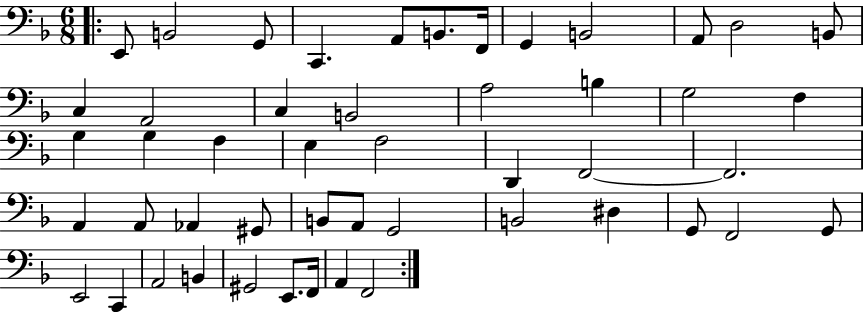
{
  \clef bass
  \numericTimeSignature
  \time 6/8
  \key f \major
  \repeat volta 2 { \bar ".|:" e,8 b,2 g,8 | c,4. a,8 b,8. f,16 | g,4 b,2 | a,8 d2 b,8 | \break c4 a,2 | c4 b,2 | a2 b4 | g2 f4 | \break g4 g4 f4 | e4 f2 | d,4 f,2~ | f,2. | \break a,4 a,8 aes,4 gis,8 | b,8 a,8 g,2 | b,2 dis4 | g,8 f,2 g,8 | \break e,2 c,4 | a,2 b,4 | gis,2 e,8. f,16 | a,4 f,2 | \break }
}